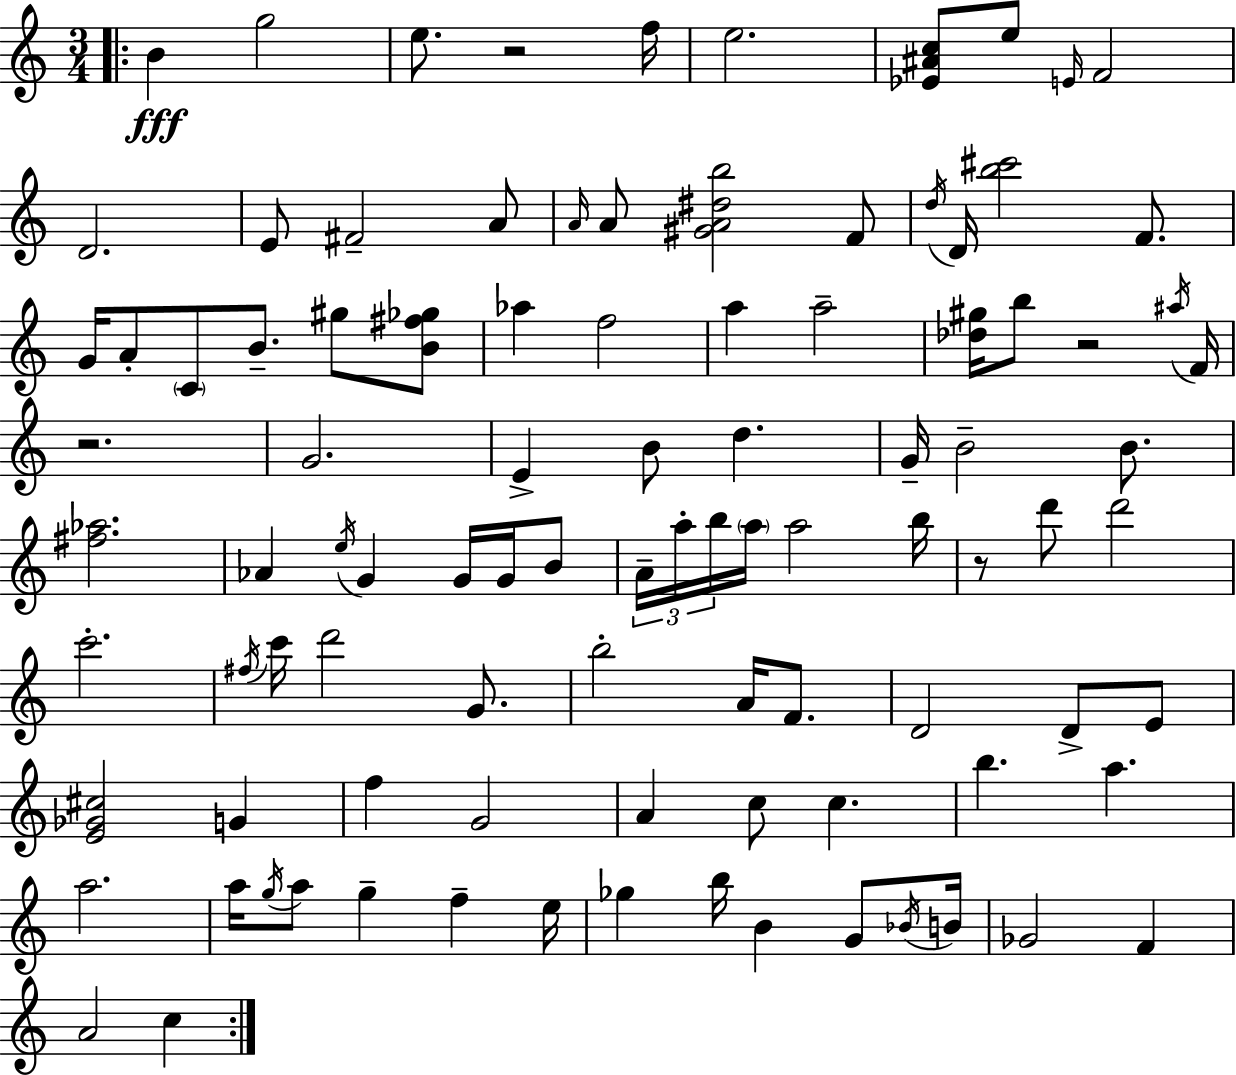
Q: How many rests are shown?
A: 4